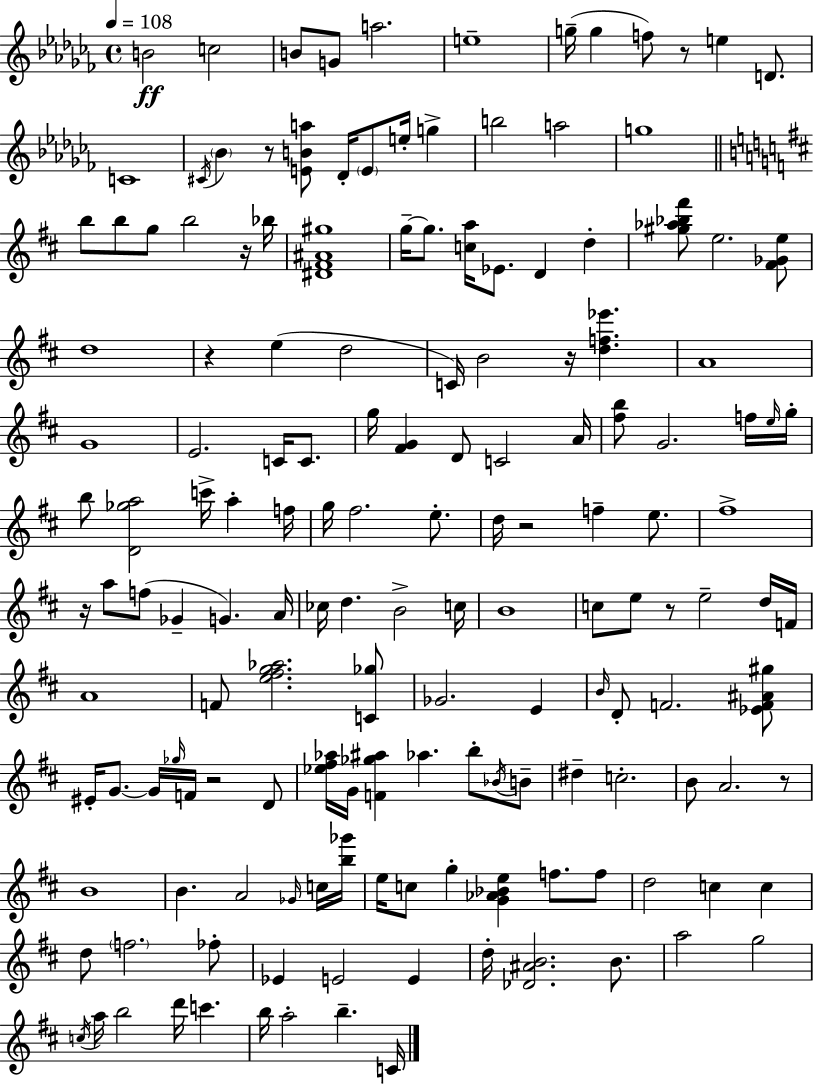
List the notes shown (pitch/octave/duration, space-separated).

B4/h C5/h B4/e G4/e A5/h. E5/w G5/s G5/q F5/e R/e E5/q D4/e. C4/w {C#4/s} Bb4/q R/e [E4,B4,A5]/e Db4/s E4/e E5/s G5/q B5/h A5/h G5/w B5/e B5/e G5/e B5/h R/s Bb5/s [D#4,F#4,A#4,G#5]/w G5/s G5/e. [C5,A5]/s Eb4/e. D4/q D5/q [G#5,Ab5,Bb5,F#6]/e E5/h. [F#4,Gb4,E5]/e D5/w R/q E5/q D5/h C4/s B4/h R/s [D5,F5,Eb6]/q. A4/w G4/w E4/h. C4/s C4/e. G5/s [F#4,G4]/q D4/e C4/h A4/s [F#5,B5]/e G4/h. F5/s {E5/s} G5/s B5/e [D4,Gb5,A5]/h C6/s A5/q F5/s G5/s F#5/h. E5/e. D5/s R/h F5/q E5/e. F#5/w R/s A5/e F5/e Gb4/q G4/q. A4/s Cb5/s D5/q. B4/h C5/s B4/w C5/e E5/e R/e E5/h D5/s F4/s A4/w F4/e [E5,F#5,G5,Ab5]/h. [C4,Gb5]/e Gb4/h. E4/q {B4/s} D4/e F4/h. [Eb4,F4,A#4,G#5]/e E#4/s G4/e. G4/s {Gb5/s} F4/s R/h D4/e [Eb5,F#5,Ab5]/s G4/s [F4,Gb5,A#5]/q Ab5/q. B5/e {Bb4/s} B4/e D#5/q C5/h. B4/e A4/h. R/e B4/w B4/q. A4/h {Gb4/s} C5/s [B5,Gb6]/s E5/s C5/e G5/q [G4,Ab4,Bb4,E5]/q F5/e. F5/e D5/h C5/q C5/q D5/e F5/h. Fb5/e Eb4/q E4/h E4/q D5/s [Db4,A#4,B4]/h. B4/e. A5/h G5/h {C5/s} A5/s B5/h D6/s C6/q. B5/s A5/h B5/q. C4/s